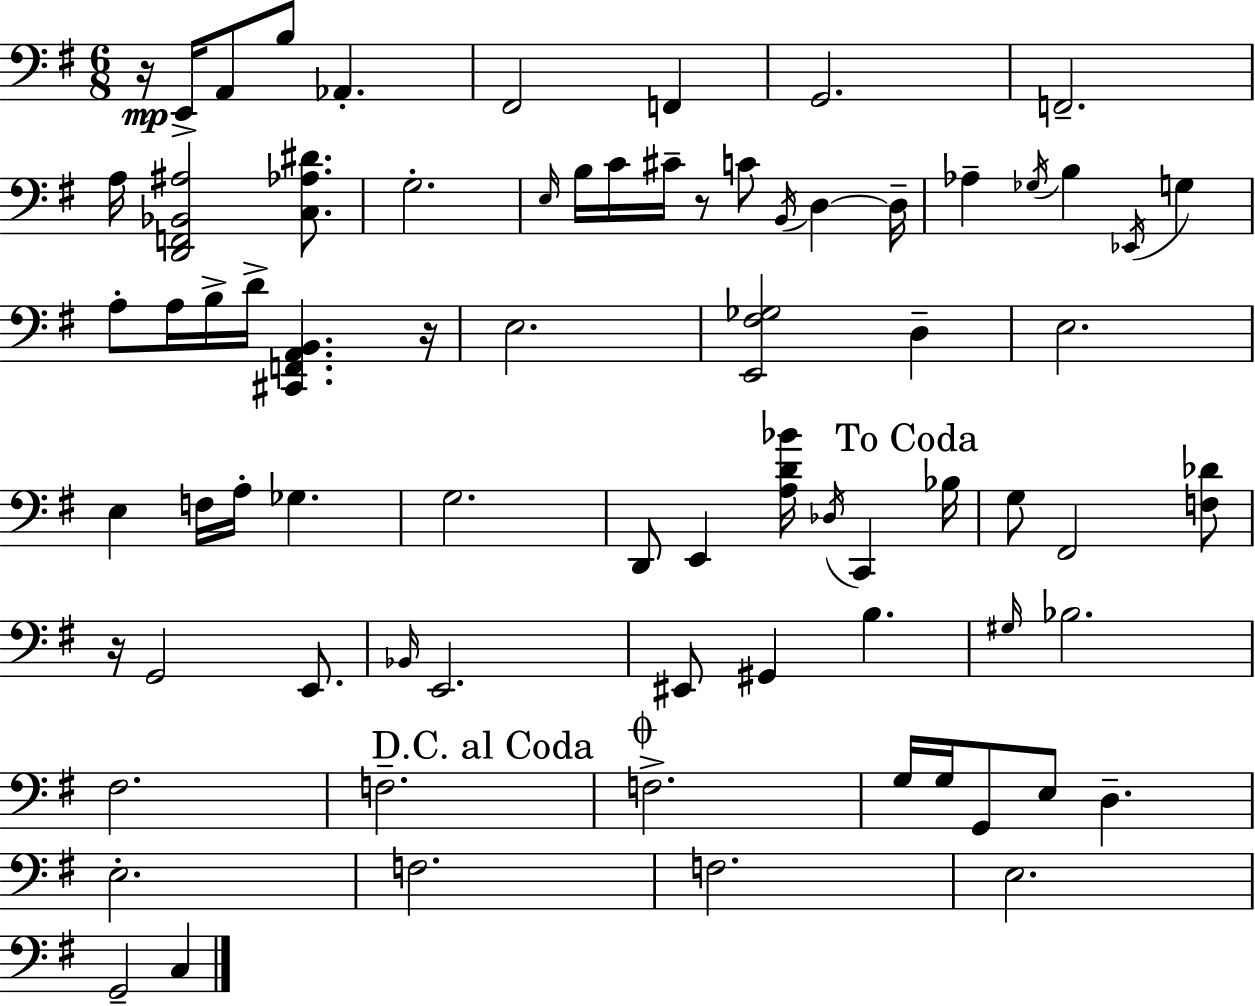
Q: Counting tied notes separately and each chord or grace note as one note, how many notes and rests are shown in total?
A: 75